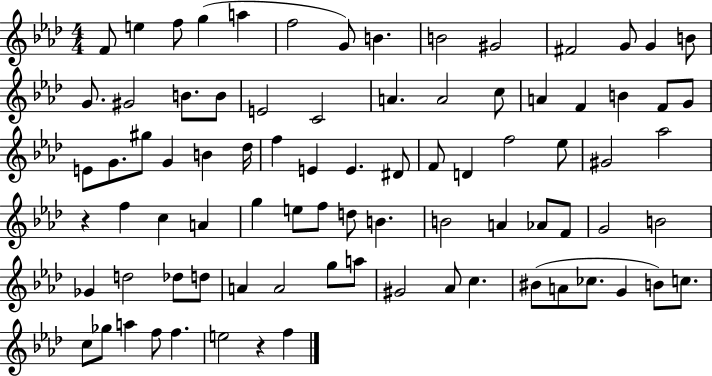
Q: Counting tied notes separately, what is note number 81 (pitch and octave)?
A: E5